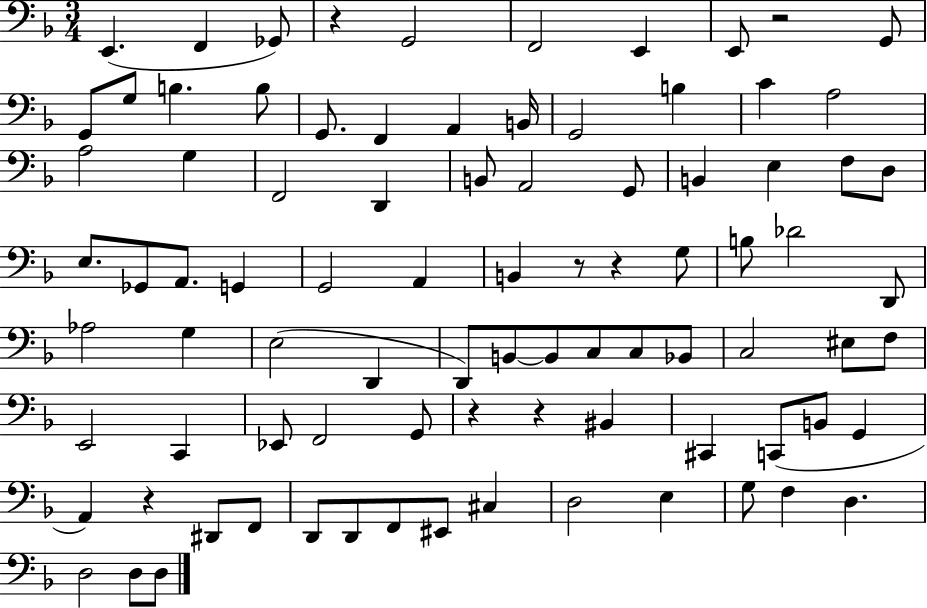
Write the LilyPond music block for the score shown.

{
  \clef bass
  \numericTimeSignature
  \time 3/4
  \key f \major
  e,4.( f,4 ges,8) | r4 g,2 | f,2 e,4 | e,8 r2 g,8 | \break g,8 g8 b4. b8 | g,8. f,4 a,4 b,16 | g,2 b4 | c'4 a2 | \break a2 g4 | f,2 d,4 | b,8 a,2 g,8 | b,4 e4 f8 d8 | \break e8. ges,8 a,8. g,4 | g,2 a,4 | b,4 r8 r4 g8 | b8 des'2 d,8 | \break aes2 g4 | e2( d,4 | d,8) b,8~ b,8 c8 c8 bes,8 | c2 eis8 f8 | \break e,2 c,4 | ees,8 f,2 g,8 | r4 r4 bis,4 | cis,4 c,8( b,8 g,4 | \break a,4) r4 dis,8 f,8 | d,8 d,8 f,8 eis,8 cis4 | d2 e4 | g8 f4 d4. | \break d2 d8 d8 | \bar "|."
}